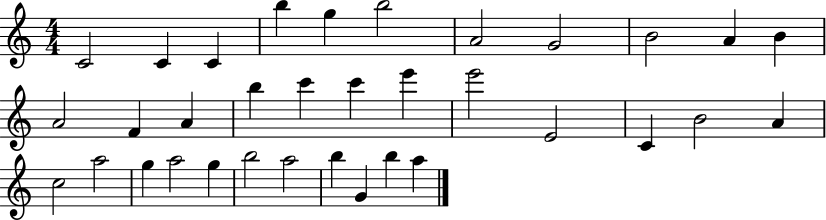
C4/h C4/q C4/q B5/q G5/q B5/h A4/h G4/h B4/h A4/q B4/q A4/h F4/q A4/q B5/q C6/q C6/q E6/q E6/h E4/h C4/q B4/h A4/q C5/h A5/h G5/q A5/h G5/q B5/h A5/h B5/q G4/q B5/q A5/q